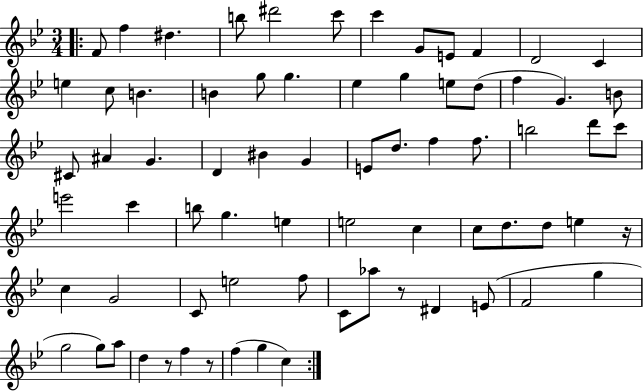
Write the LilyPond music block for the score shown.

{
  \clef treble
  \numericTimeSignature
  \time 3/4
  \key bes \major
  \repeat volta 2 { \bar ".|:" f'8 f''4 dis''4. | b''8 dis'''2 c'''8 | c'''4 g'8 e'8 f'4 | d'2 c'4 | \break e''4 c''8 b'4. | b'4 g''8 g''4. | ees''4 g''4 e''8 d''8( | f''4 g'4.) b'8 | \break cis'8 ais'4 g'4. | d'4 bis'4 g'4 | e'8 d''8. f''4 f''8. | b''2 d'''8 c'''8 | \break e'''2 c'''4 | b''8 g''4. e''4 | e''2 c''4 | c''8 d''8. d''8 e''4 r16 | \break c''4 g'2 | c'8 e''2 f''8 | c'8 aes''8 r8 dis'4 e'8( | f'2 g''4 | \break g''2 g''8) a''8 | d''4 r8 f''4 r8 | f''4( g''4 c''4) | }
}